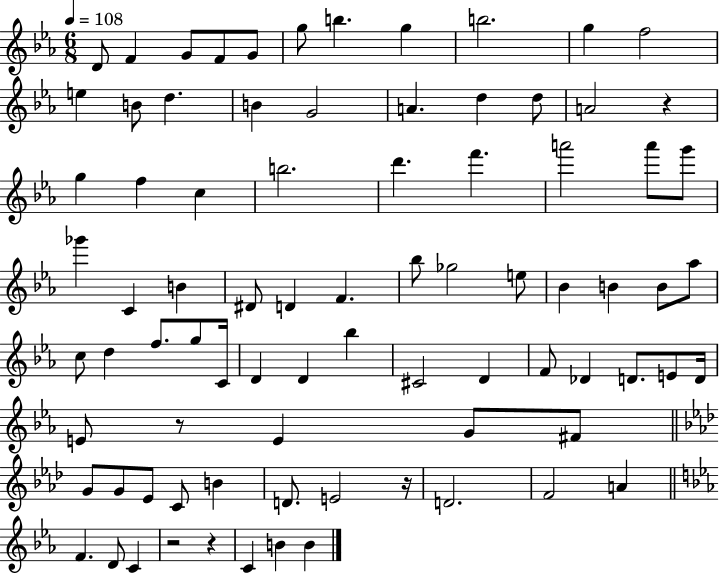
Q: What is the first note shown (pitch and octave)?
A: D4